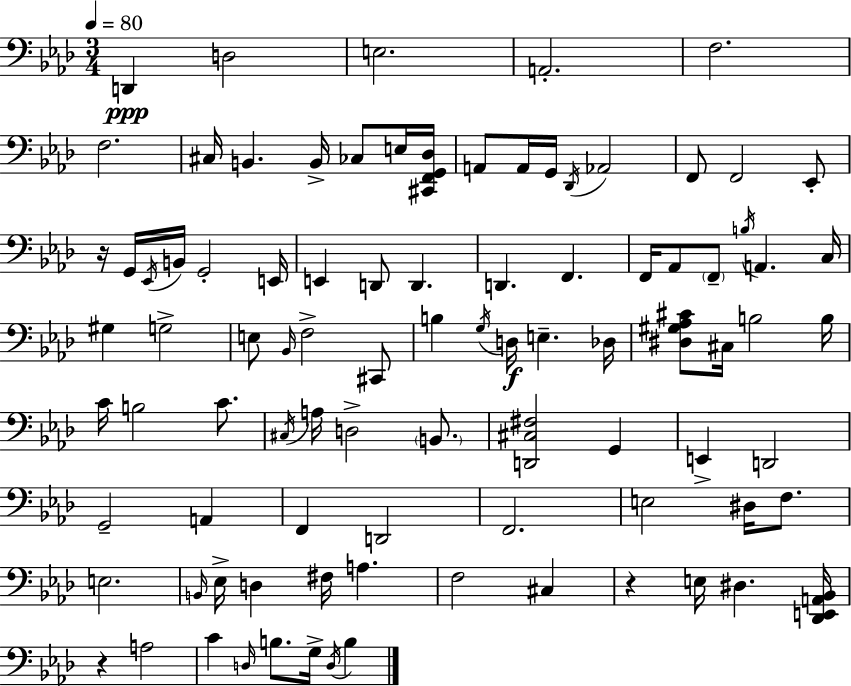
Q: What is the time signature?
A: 3/4